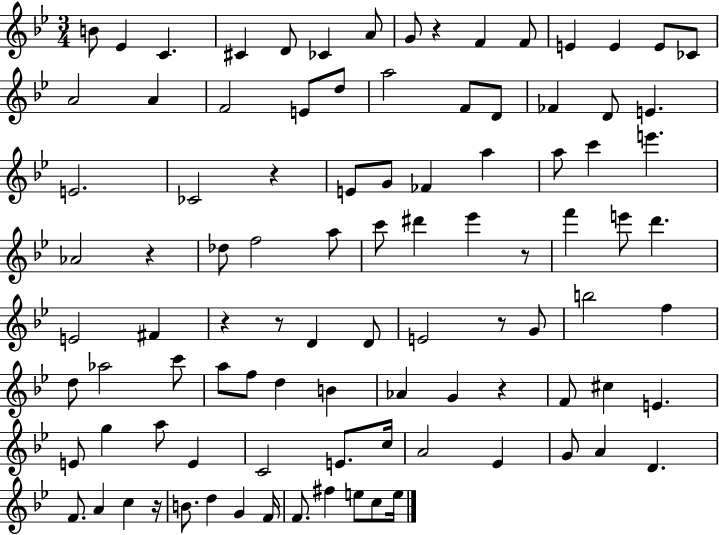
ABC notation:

X:1
T:
M:3/4
L:1/8
K:Bb
=B E2 C3 | ^C2 D _C2 A | G z2 F2 F | =E2 =E2 =E _C |
A4 A2 | F4 =E d | a4 F D | _F2 D =E3 |
=E6 | _C4 z2 | =E G _F2 a2 | a c'2 =e'3 |
_A4 z2 | _d f4 a | c' ^d'2 e'2 z | f'2 =e' d'3 |
=E4 ^F2 | z2 z D2 D | =E4 z G | =b4 f2 |
d _a4 c' | a f d2 =B2 | _A2 G2 z2 | F ^c2 =E3 |
=E g2 a =E2 | C4 =E3/2 c/2 | A4 E2 | G A2 D3 |
F3/2 A2 c2 z/2 | =B3/2 d2 G2 F/2 | F3/2 ^f2 =e c =e/2 |]